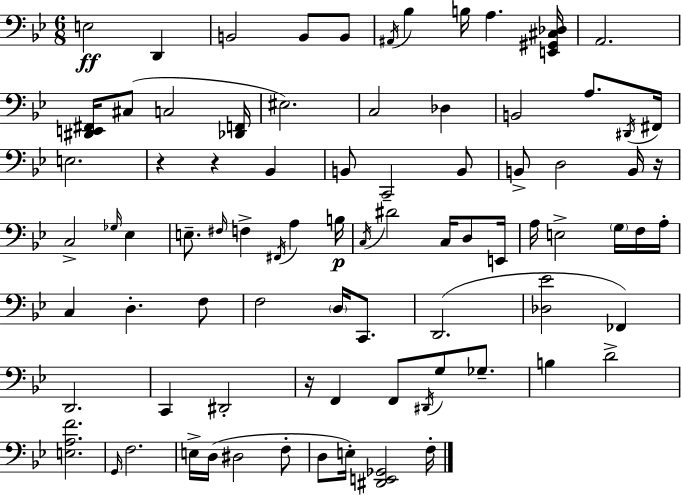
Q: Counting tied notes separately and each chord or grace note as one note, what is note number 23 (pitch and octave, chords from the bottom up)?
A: E3